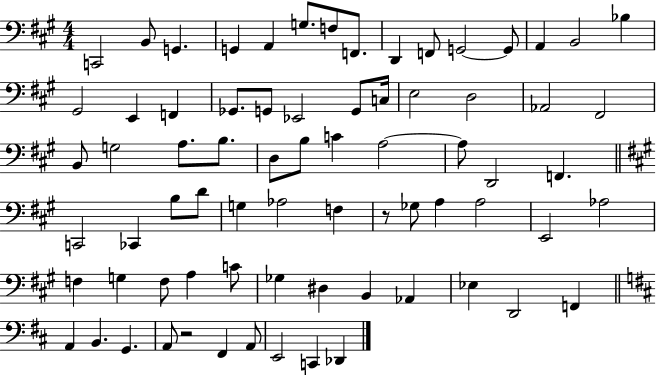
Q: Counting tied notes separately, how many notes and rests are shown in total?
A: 73